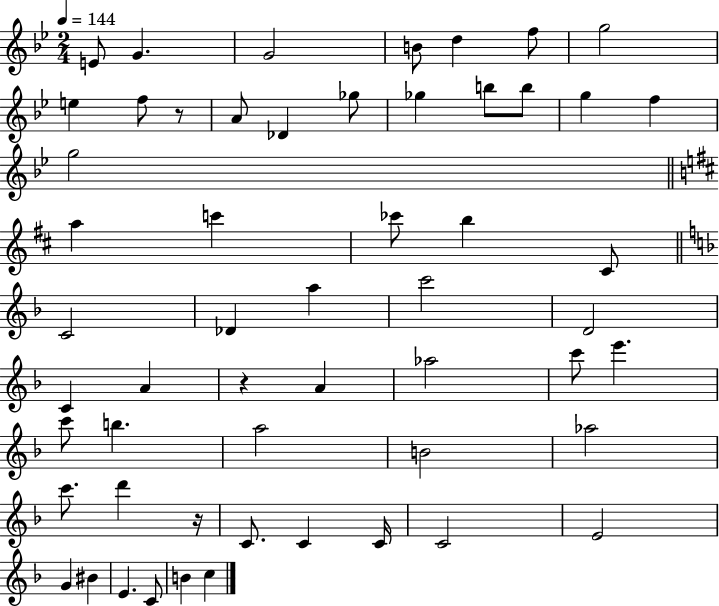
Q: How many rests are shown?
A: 3